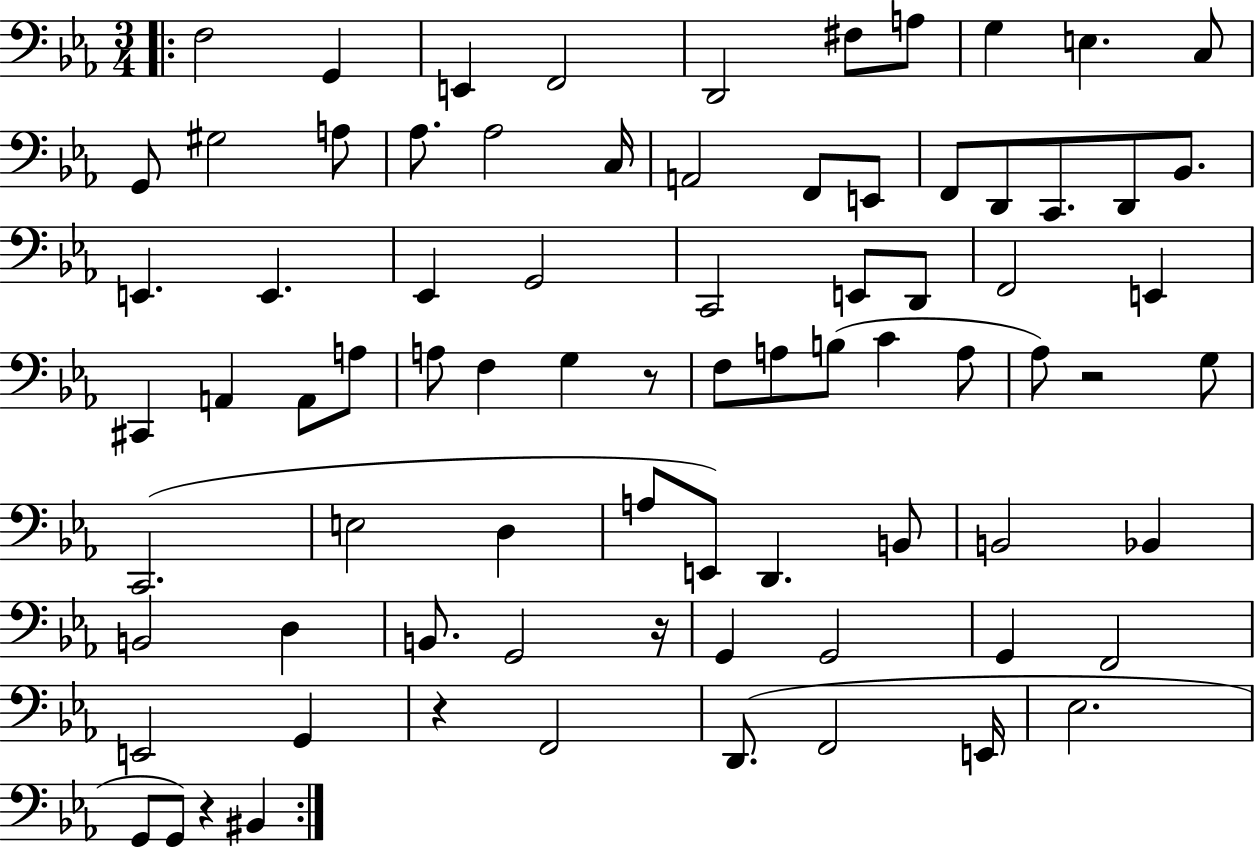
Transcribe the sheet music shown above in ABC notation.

X:1
T:
M:3/4
L:1/8
K:Eb clef=bass
|: F,4 G,,2 | =E,,2 F,,4 | D,,4 ^F, =A, | G,2 =E,3 C, |
G,, ^G,4 =A, | A,3/2 A,4 C,/2 | =A,,4 F,, =E,, | F,, D,, C,,3/2 D,, B,,3/2 |
=E,,3 =E,,3 | E,,2 G,,4 | C,,4 =E,, D,, | F,,4 =E,,2 |
^C,,2 =A,,2 =A,, =A, | =A, F,2 G,2 z | F, =A, (=B, C2 =A, | A,) z4 G, |
(C,,6 | =E,4 D,2 | =A, =E,,) D,,3 =B,, | =B,,4 _B,,2 |
=B,,4 D,2 | =B,,3/2 G,,4 z/2 | G,,2 G,,4 | G,,2 F,,4 |
=E,,4 G,,2 | z2 F,,4 | (D,,3/2 F,,4 =E,,/2 | E,6 |
G,, G,,) z2 ^B,,2 :|